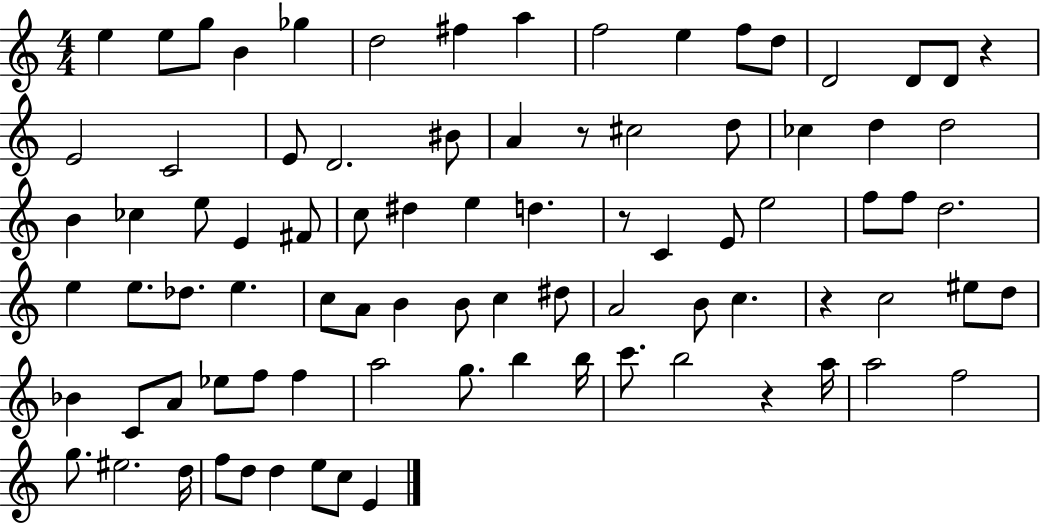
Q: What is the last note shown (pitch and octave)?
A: E4